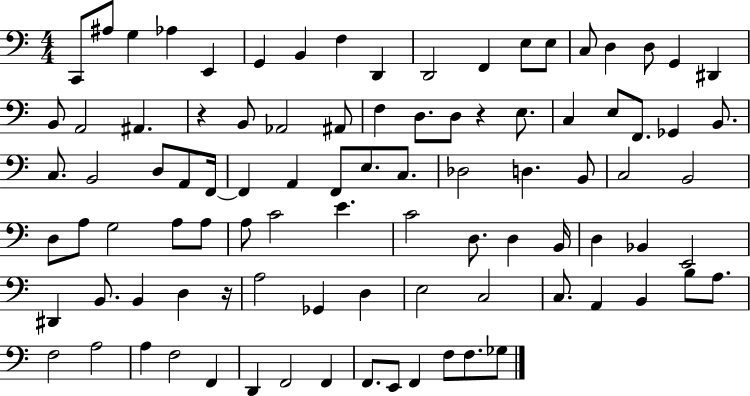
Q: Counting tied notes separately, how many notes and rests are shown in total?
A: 94